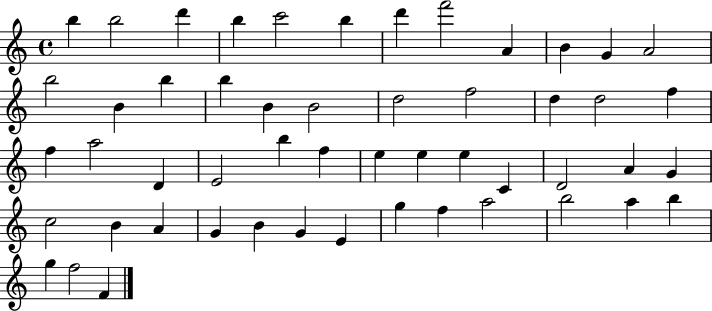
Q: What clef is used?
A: treble